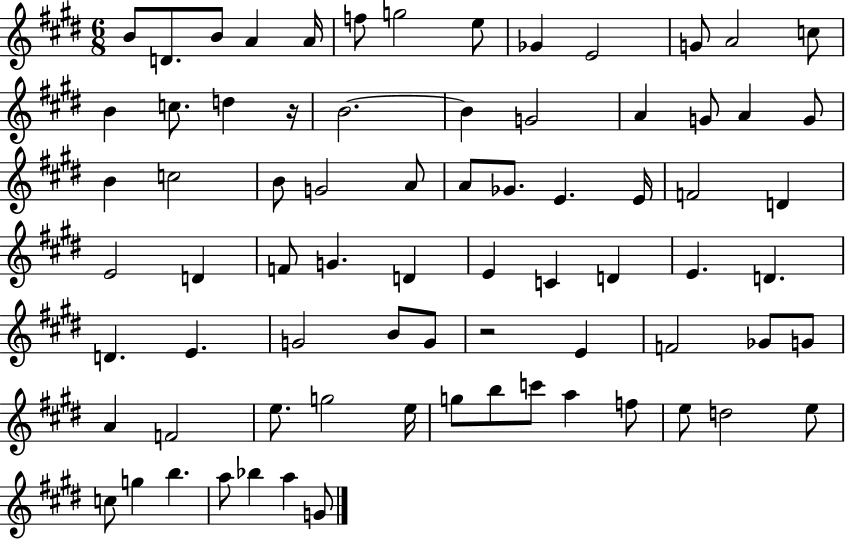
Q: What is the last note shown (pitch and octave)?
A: G4